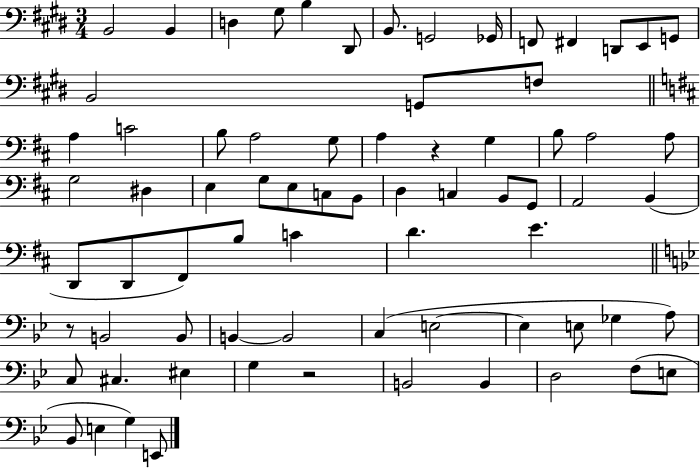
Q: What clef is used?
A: bass